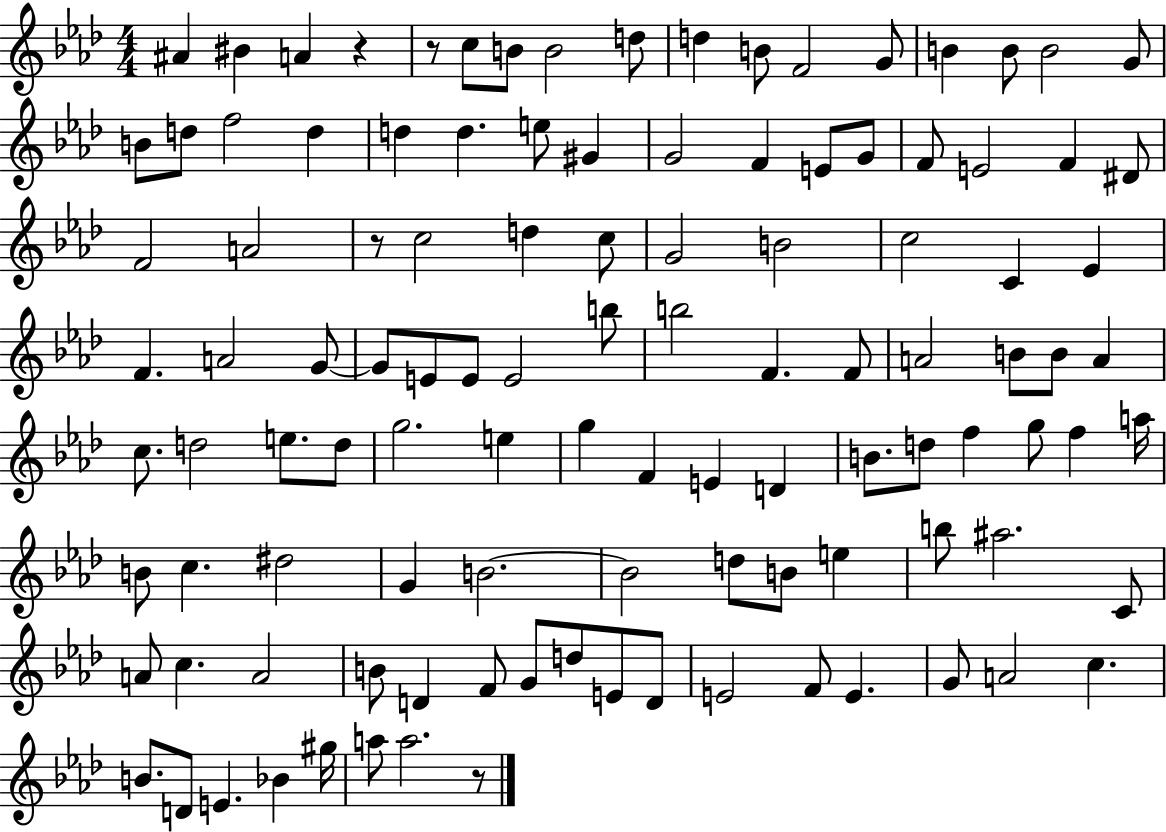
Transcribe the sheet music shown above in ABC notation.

X:1
T:
M:4/4
L:1/8
K:Ab
^A2 ^B2 =A2 z2 | z c =B =B4 =d | =d2 =B F4 G | =B2 =B =B4 G |
=B =d f4 =d2 | =d2 =d3 =e ^G2 | G4 F2 =E G | F =E4 F2 ^D |
F4 =A4 | z c4 =d2 c | G4 =B4 | c4 C2 E2 |
F3 =A4 G- | G =E =E =E4 =b | =b4 F3 F | =A4 =B =B =A2 |
c3/2 =d4 =e3/2 =d | g6 =e2 | g2 F2 =E2 =D2 | =B3/2 =d f2 g f2 =a/2 |
=B c3 ^d4 | G2 =B6- | =B4 =d =B =e2 | =b ^a6 C |
=A c3 =A4 | =B =D2 F G =d =E =D | =E4 F =E3 | G =A4 c3 |
=B3/2 =D =E3 _B2 ^g/2 | =a =a6 z |]